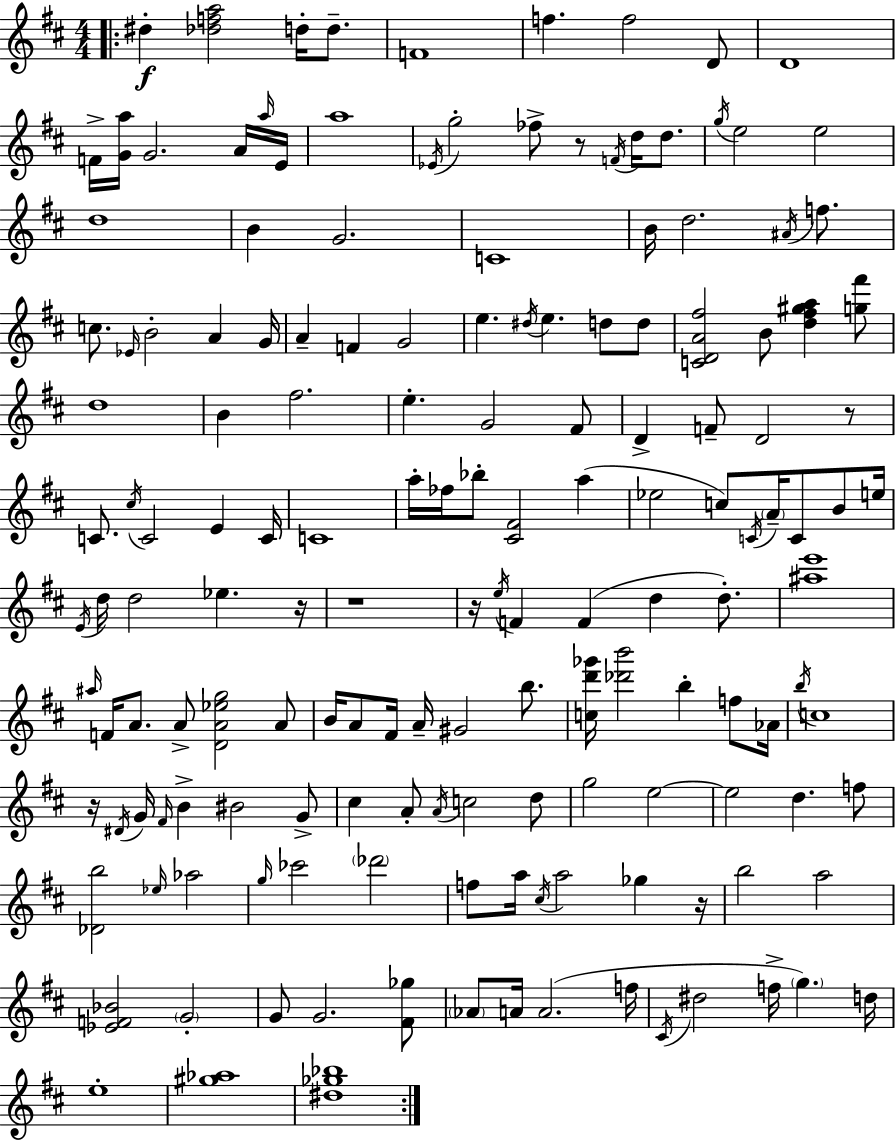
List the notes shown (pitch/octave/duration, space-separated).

D#5/q [Db5,F5,A5]/h D5/s D5/e. F4/w F5/q. F5/h D4/e D4/w F4/s [G4,A5]/s G4/h. A4/s {A5/s} E4/s A5/w {Eb4/s} G5/h Fb5/e R/e {F4/s} D5/s D5/e. {G5/s} E5/h E5/h D5/w B4/q G4/h. C4/w B4/s D5/h. {A#4/s} F5/e. C5/e. {Eb4/s} B4/h A4/q G4/s A4/q F4/q G4/h E5/q. {D#5/s} E5/q. D5/e D5/e [C4,D4,A4,F#5]/h B4/e [D5,F#5,G#5,A5]/q [G5,F#6]/e D5/w B4/q F#5/h. E5/q. G4/h F#4/e D4/q F4/e D4/h R/e C4/e. {C#5/s} C4/h E4/q C4/s C4/w A5/s Fb5/s Bb5/e [C#4,F#4]/h A5/q Eb5/h C5/e {C4/s} A4/s C4/e B4/e E5/s {E4/s} D5/s D5/h Eb5/q. R/s R/w R/s {E5/s} F4/q F4/q D5/q D5/e. [A#5,E6]/w {A#5/s} F4/s A4/e. A4/e [D4,A4,Eb5,G5]/h A4/e B4/s A4/e F#4/s A4/s G#4/h B5/e. [C5,D6,Gb6]/s [Db6,B6]/h B5/q F5/e Ab4/s {B5/s} C5/w R/s {D#4/s} G4/s {F#4/s} B4/q B#4/h G4/e C#5/q A4/e {A4/s} C5/h D5/e G5/h E5/h E5/h D5/q. F5/e [Db4,B5]/h {Eb5/s} Ab5/h {G5/s} Cb6/h Db6/h F5/e A5/s {C#5/s} A5/h Gb5/q R/s B5/h A5/h [Eb4,F4,Bb4]/h G4/h G4/e G4/h. [F#4,Gb5]/e Ab4/e A4/s A4/h. F5/s {C#4/s} D#5/h F5/s G5/q. D5/s E5/w [G#5,Ab5]/w [D#5,Gb5,Bb5]/w